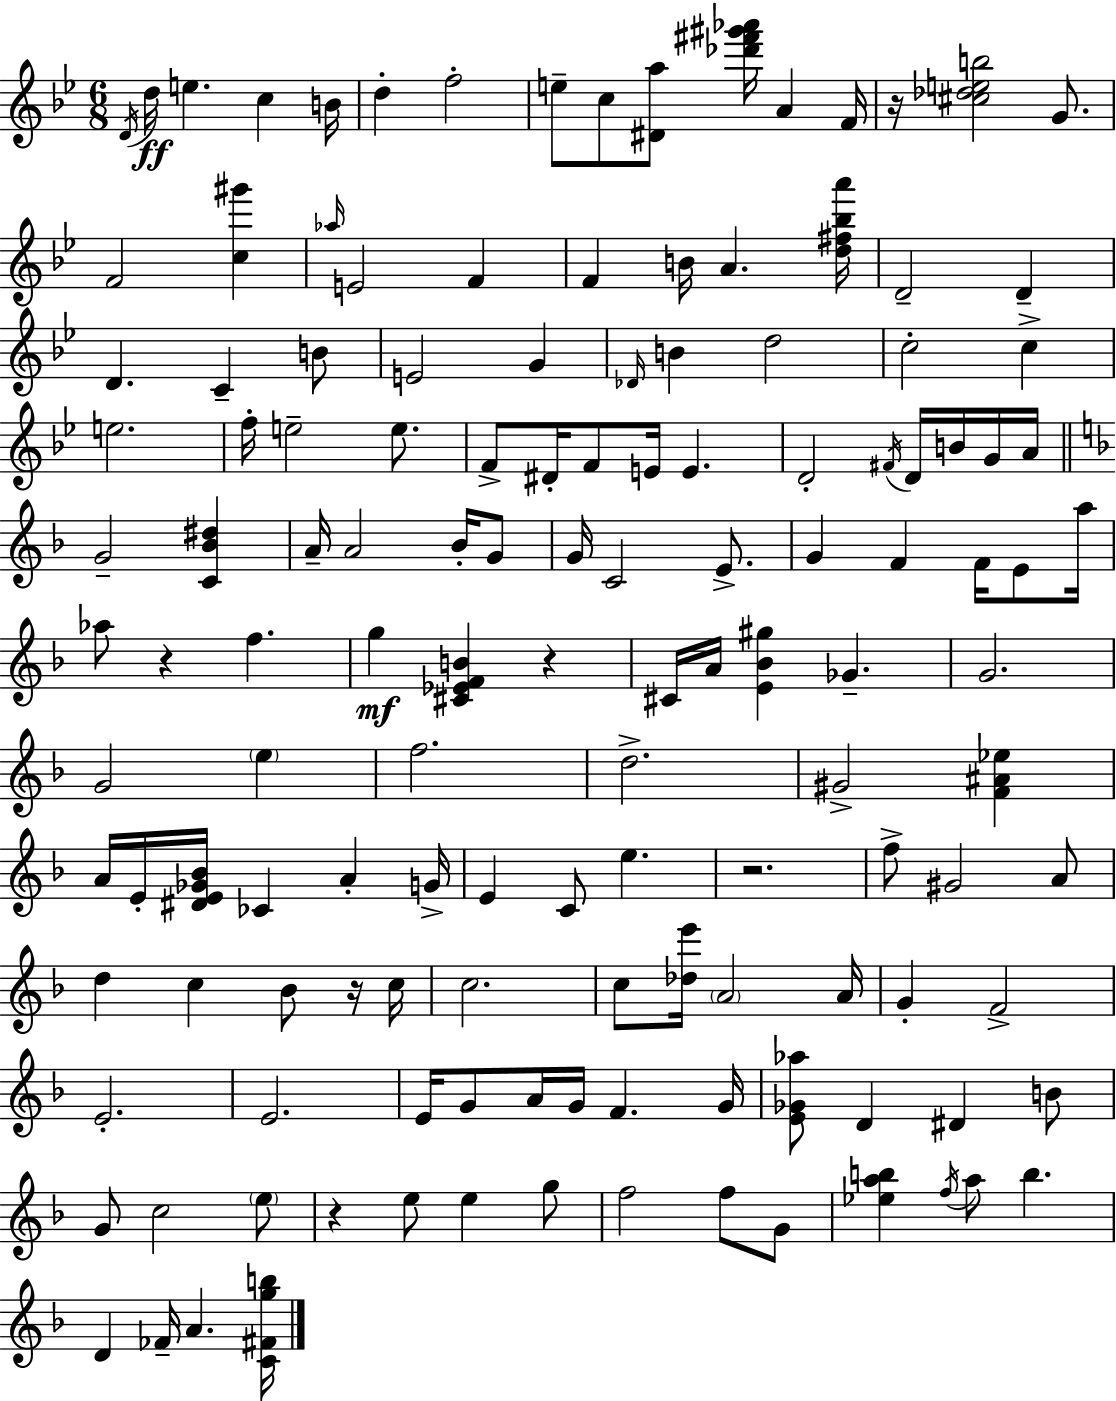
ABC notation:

X:1
T:
M:6/8
L:1/8
K:Bb
{/D/2} !ff!d/2 =e3 c2 =B/2 | .d2 .f4 | !tenuto!=e c [^Da] [_d'^f'^g'_a']/2 =A2 =F/2 | z/2 [^c_d=e=b]4 G3/2 |
F4 [c^g']2 | {_a/2} =E4 F2 | F2 =B/2 A3 [d^f_ba']/2 | !tenuto!D4 !tenuto!D2 |
D3 !tenuto!C2 =B | =E4 G2 | {_D/2} =B2 =d4 | .c4 !accent!c2 |
=e6 | .f/2 !tenuto!=e4 =e3/2 | !accent!F .^D/2 F =E/2 =E3 | .D4 {/^F/2} D/2 =B/2 G/2 A/2 ||
K:Dm
!tenuto!G4 [CB^d]2 | !tenuto!A/2 A4 .B/2 G | G/2 C4 !accent!E3/2 | G2 F2 F/2 E a/2 |
_a z2 f3 | !mf!g2 [^C_EF=B]2 z2 | ^C/2 A/2 [EB^g]2 !tenuto!_G3 | G6 |
G4 e2 | f6 | !accent!d6 | !accent!^G4 [F^A_e]2 |
A/2 .E/2 [^DE_GB]/2 _C2 .A2 !accent!=G/2 | E2 C e3 | z6 | !accent!f ^G4 A |
d2 c2 B z/2 c/2 | c6 | c [_de']/2 A4 A/2 | .G2 !accent!F4 |
.E6 | E6 | E/2 G A/2 G/2 F3 G/2 | [E_G_a] D2 ^D2 =B |
G c4 e | z2 e e2 g | f4 f G | [_ea=b]2 {/f/2} a =b3 |
D2 !tenuto!_F/2 A3 [C^Fg=b]/2 |]